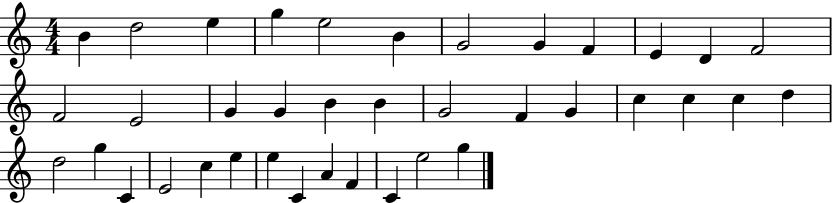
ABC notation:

X:1
T:
M:4/4
L:1/8
K:C
B2 d4 e2 | g2 e4 B2 | G4 G2 F2 | E2 D2 F4 |
F4 E4 | G2 G2 B2 B2 | G4 F2 G2 | c2 c2 c2 d2 |
d4 g2 C2 | E4 c2 e2 | e2 C2 A2 F2 | C2 e4 g2 |]